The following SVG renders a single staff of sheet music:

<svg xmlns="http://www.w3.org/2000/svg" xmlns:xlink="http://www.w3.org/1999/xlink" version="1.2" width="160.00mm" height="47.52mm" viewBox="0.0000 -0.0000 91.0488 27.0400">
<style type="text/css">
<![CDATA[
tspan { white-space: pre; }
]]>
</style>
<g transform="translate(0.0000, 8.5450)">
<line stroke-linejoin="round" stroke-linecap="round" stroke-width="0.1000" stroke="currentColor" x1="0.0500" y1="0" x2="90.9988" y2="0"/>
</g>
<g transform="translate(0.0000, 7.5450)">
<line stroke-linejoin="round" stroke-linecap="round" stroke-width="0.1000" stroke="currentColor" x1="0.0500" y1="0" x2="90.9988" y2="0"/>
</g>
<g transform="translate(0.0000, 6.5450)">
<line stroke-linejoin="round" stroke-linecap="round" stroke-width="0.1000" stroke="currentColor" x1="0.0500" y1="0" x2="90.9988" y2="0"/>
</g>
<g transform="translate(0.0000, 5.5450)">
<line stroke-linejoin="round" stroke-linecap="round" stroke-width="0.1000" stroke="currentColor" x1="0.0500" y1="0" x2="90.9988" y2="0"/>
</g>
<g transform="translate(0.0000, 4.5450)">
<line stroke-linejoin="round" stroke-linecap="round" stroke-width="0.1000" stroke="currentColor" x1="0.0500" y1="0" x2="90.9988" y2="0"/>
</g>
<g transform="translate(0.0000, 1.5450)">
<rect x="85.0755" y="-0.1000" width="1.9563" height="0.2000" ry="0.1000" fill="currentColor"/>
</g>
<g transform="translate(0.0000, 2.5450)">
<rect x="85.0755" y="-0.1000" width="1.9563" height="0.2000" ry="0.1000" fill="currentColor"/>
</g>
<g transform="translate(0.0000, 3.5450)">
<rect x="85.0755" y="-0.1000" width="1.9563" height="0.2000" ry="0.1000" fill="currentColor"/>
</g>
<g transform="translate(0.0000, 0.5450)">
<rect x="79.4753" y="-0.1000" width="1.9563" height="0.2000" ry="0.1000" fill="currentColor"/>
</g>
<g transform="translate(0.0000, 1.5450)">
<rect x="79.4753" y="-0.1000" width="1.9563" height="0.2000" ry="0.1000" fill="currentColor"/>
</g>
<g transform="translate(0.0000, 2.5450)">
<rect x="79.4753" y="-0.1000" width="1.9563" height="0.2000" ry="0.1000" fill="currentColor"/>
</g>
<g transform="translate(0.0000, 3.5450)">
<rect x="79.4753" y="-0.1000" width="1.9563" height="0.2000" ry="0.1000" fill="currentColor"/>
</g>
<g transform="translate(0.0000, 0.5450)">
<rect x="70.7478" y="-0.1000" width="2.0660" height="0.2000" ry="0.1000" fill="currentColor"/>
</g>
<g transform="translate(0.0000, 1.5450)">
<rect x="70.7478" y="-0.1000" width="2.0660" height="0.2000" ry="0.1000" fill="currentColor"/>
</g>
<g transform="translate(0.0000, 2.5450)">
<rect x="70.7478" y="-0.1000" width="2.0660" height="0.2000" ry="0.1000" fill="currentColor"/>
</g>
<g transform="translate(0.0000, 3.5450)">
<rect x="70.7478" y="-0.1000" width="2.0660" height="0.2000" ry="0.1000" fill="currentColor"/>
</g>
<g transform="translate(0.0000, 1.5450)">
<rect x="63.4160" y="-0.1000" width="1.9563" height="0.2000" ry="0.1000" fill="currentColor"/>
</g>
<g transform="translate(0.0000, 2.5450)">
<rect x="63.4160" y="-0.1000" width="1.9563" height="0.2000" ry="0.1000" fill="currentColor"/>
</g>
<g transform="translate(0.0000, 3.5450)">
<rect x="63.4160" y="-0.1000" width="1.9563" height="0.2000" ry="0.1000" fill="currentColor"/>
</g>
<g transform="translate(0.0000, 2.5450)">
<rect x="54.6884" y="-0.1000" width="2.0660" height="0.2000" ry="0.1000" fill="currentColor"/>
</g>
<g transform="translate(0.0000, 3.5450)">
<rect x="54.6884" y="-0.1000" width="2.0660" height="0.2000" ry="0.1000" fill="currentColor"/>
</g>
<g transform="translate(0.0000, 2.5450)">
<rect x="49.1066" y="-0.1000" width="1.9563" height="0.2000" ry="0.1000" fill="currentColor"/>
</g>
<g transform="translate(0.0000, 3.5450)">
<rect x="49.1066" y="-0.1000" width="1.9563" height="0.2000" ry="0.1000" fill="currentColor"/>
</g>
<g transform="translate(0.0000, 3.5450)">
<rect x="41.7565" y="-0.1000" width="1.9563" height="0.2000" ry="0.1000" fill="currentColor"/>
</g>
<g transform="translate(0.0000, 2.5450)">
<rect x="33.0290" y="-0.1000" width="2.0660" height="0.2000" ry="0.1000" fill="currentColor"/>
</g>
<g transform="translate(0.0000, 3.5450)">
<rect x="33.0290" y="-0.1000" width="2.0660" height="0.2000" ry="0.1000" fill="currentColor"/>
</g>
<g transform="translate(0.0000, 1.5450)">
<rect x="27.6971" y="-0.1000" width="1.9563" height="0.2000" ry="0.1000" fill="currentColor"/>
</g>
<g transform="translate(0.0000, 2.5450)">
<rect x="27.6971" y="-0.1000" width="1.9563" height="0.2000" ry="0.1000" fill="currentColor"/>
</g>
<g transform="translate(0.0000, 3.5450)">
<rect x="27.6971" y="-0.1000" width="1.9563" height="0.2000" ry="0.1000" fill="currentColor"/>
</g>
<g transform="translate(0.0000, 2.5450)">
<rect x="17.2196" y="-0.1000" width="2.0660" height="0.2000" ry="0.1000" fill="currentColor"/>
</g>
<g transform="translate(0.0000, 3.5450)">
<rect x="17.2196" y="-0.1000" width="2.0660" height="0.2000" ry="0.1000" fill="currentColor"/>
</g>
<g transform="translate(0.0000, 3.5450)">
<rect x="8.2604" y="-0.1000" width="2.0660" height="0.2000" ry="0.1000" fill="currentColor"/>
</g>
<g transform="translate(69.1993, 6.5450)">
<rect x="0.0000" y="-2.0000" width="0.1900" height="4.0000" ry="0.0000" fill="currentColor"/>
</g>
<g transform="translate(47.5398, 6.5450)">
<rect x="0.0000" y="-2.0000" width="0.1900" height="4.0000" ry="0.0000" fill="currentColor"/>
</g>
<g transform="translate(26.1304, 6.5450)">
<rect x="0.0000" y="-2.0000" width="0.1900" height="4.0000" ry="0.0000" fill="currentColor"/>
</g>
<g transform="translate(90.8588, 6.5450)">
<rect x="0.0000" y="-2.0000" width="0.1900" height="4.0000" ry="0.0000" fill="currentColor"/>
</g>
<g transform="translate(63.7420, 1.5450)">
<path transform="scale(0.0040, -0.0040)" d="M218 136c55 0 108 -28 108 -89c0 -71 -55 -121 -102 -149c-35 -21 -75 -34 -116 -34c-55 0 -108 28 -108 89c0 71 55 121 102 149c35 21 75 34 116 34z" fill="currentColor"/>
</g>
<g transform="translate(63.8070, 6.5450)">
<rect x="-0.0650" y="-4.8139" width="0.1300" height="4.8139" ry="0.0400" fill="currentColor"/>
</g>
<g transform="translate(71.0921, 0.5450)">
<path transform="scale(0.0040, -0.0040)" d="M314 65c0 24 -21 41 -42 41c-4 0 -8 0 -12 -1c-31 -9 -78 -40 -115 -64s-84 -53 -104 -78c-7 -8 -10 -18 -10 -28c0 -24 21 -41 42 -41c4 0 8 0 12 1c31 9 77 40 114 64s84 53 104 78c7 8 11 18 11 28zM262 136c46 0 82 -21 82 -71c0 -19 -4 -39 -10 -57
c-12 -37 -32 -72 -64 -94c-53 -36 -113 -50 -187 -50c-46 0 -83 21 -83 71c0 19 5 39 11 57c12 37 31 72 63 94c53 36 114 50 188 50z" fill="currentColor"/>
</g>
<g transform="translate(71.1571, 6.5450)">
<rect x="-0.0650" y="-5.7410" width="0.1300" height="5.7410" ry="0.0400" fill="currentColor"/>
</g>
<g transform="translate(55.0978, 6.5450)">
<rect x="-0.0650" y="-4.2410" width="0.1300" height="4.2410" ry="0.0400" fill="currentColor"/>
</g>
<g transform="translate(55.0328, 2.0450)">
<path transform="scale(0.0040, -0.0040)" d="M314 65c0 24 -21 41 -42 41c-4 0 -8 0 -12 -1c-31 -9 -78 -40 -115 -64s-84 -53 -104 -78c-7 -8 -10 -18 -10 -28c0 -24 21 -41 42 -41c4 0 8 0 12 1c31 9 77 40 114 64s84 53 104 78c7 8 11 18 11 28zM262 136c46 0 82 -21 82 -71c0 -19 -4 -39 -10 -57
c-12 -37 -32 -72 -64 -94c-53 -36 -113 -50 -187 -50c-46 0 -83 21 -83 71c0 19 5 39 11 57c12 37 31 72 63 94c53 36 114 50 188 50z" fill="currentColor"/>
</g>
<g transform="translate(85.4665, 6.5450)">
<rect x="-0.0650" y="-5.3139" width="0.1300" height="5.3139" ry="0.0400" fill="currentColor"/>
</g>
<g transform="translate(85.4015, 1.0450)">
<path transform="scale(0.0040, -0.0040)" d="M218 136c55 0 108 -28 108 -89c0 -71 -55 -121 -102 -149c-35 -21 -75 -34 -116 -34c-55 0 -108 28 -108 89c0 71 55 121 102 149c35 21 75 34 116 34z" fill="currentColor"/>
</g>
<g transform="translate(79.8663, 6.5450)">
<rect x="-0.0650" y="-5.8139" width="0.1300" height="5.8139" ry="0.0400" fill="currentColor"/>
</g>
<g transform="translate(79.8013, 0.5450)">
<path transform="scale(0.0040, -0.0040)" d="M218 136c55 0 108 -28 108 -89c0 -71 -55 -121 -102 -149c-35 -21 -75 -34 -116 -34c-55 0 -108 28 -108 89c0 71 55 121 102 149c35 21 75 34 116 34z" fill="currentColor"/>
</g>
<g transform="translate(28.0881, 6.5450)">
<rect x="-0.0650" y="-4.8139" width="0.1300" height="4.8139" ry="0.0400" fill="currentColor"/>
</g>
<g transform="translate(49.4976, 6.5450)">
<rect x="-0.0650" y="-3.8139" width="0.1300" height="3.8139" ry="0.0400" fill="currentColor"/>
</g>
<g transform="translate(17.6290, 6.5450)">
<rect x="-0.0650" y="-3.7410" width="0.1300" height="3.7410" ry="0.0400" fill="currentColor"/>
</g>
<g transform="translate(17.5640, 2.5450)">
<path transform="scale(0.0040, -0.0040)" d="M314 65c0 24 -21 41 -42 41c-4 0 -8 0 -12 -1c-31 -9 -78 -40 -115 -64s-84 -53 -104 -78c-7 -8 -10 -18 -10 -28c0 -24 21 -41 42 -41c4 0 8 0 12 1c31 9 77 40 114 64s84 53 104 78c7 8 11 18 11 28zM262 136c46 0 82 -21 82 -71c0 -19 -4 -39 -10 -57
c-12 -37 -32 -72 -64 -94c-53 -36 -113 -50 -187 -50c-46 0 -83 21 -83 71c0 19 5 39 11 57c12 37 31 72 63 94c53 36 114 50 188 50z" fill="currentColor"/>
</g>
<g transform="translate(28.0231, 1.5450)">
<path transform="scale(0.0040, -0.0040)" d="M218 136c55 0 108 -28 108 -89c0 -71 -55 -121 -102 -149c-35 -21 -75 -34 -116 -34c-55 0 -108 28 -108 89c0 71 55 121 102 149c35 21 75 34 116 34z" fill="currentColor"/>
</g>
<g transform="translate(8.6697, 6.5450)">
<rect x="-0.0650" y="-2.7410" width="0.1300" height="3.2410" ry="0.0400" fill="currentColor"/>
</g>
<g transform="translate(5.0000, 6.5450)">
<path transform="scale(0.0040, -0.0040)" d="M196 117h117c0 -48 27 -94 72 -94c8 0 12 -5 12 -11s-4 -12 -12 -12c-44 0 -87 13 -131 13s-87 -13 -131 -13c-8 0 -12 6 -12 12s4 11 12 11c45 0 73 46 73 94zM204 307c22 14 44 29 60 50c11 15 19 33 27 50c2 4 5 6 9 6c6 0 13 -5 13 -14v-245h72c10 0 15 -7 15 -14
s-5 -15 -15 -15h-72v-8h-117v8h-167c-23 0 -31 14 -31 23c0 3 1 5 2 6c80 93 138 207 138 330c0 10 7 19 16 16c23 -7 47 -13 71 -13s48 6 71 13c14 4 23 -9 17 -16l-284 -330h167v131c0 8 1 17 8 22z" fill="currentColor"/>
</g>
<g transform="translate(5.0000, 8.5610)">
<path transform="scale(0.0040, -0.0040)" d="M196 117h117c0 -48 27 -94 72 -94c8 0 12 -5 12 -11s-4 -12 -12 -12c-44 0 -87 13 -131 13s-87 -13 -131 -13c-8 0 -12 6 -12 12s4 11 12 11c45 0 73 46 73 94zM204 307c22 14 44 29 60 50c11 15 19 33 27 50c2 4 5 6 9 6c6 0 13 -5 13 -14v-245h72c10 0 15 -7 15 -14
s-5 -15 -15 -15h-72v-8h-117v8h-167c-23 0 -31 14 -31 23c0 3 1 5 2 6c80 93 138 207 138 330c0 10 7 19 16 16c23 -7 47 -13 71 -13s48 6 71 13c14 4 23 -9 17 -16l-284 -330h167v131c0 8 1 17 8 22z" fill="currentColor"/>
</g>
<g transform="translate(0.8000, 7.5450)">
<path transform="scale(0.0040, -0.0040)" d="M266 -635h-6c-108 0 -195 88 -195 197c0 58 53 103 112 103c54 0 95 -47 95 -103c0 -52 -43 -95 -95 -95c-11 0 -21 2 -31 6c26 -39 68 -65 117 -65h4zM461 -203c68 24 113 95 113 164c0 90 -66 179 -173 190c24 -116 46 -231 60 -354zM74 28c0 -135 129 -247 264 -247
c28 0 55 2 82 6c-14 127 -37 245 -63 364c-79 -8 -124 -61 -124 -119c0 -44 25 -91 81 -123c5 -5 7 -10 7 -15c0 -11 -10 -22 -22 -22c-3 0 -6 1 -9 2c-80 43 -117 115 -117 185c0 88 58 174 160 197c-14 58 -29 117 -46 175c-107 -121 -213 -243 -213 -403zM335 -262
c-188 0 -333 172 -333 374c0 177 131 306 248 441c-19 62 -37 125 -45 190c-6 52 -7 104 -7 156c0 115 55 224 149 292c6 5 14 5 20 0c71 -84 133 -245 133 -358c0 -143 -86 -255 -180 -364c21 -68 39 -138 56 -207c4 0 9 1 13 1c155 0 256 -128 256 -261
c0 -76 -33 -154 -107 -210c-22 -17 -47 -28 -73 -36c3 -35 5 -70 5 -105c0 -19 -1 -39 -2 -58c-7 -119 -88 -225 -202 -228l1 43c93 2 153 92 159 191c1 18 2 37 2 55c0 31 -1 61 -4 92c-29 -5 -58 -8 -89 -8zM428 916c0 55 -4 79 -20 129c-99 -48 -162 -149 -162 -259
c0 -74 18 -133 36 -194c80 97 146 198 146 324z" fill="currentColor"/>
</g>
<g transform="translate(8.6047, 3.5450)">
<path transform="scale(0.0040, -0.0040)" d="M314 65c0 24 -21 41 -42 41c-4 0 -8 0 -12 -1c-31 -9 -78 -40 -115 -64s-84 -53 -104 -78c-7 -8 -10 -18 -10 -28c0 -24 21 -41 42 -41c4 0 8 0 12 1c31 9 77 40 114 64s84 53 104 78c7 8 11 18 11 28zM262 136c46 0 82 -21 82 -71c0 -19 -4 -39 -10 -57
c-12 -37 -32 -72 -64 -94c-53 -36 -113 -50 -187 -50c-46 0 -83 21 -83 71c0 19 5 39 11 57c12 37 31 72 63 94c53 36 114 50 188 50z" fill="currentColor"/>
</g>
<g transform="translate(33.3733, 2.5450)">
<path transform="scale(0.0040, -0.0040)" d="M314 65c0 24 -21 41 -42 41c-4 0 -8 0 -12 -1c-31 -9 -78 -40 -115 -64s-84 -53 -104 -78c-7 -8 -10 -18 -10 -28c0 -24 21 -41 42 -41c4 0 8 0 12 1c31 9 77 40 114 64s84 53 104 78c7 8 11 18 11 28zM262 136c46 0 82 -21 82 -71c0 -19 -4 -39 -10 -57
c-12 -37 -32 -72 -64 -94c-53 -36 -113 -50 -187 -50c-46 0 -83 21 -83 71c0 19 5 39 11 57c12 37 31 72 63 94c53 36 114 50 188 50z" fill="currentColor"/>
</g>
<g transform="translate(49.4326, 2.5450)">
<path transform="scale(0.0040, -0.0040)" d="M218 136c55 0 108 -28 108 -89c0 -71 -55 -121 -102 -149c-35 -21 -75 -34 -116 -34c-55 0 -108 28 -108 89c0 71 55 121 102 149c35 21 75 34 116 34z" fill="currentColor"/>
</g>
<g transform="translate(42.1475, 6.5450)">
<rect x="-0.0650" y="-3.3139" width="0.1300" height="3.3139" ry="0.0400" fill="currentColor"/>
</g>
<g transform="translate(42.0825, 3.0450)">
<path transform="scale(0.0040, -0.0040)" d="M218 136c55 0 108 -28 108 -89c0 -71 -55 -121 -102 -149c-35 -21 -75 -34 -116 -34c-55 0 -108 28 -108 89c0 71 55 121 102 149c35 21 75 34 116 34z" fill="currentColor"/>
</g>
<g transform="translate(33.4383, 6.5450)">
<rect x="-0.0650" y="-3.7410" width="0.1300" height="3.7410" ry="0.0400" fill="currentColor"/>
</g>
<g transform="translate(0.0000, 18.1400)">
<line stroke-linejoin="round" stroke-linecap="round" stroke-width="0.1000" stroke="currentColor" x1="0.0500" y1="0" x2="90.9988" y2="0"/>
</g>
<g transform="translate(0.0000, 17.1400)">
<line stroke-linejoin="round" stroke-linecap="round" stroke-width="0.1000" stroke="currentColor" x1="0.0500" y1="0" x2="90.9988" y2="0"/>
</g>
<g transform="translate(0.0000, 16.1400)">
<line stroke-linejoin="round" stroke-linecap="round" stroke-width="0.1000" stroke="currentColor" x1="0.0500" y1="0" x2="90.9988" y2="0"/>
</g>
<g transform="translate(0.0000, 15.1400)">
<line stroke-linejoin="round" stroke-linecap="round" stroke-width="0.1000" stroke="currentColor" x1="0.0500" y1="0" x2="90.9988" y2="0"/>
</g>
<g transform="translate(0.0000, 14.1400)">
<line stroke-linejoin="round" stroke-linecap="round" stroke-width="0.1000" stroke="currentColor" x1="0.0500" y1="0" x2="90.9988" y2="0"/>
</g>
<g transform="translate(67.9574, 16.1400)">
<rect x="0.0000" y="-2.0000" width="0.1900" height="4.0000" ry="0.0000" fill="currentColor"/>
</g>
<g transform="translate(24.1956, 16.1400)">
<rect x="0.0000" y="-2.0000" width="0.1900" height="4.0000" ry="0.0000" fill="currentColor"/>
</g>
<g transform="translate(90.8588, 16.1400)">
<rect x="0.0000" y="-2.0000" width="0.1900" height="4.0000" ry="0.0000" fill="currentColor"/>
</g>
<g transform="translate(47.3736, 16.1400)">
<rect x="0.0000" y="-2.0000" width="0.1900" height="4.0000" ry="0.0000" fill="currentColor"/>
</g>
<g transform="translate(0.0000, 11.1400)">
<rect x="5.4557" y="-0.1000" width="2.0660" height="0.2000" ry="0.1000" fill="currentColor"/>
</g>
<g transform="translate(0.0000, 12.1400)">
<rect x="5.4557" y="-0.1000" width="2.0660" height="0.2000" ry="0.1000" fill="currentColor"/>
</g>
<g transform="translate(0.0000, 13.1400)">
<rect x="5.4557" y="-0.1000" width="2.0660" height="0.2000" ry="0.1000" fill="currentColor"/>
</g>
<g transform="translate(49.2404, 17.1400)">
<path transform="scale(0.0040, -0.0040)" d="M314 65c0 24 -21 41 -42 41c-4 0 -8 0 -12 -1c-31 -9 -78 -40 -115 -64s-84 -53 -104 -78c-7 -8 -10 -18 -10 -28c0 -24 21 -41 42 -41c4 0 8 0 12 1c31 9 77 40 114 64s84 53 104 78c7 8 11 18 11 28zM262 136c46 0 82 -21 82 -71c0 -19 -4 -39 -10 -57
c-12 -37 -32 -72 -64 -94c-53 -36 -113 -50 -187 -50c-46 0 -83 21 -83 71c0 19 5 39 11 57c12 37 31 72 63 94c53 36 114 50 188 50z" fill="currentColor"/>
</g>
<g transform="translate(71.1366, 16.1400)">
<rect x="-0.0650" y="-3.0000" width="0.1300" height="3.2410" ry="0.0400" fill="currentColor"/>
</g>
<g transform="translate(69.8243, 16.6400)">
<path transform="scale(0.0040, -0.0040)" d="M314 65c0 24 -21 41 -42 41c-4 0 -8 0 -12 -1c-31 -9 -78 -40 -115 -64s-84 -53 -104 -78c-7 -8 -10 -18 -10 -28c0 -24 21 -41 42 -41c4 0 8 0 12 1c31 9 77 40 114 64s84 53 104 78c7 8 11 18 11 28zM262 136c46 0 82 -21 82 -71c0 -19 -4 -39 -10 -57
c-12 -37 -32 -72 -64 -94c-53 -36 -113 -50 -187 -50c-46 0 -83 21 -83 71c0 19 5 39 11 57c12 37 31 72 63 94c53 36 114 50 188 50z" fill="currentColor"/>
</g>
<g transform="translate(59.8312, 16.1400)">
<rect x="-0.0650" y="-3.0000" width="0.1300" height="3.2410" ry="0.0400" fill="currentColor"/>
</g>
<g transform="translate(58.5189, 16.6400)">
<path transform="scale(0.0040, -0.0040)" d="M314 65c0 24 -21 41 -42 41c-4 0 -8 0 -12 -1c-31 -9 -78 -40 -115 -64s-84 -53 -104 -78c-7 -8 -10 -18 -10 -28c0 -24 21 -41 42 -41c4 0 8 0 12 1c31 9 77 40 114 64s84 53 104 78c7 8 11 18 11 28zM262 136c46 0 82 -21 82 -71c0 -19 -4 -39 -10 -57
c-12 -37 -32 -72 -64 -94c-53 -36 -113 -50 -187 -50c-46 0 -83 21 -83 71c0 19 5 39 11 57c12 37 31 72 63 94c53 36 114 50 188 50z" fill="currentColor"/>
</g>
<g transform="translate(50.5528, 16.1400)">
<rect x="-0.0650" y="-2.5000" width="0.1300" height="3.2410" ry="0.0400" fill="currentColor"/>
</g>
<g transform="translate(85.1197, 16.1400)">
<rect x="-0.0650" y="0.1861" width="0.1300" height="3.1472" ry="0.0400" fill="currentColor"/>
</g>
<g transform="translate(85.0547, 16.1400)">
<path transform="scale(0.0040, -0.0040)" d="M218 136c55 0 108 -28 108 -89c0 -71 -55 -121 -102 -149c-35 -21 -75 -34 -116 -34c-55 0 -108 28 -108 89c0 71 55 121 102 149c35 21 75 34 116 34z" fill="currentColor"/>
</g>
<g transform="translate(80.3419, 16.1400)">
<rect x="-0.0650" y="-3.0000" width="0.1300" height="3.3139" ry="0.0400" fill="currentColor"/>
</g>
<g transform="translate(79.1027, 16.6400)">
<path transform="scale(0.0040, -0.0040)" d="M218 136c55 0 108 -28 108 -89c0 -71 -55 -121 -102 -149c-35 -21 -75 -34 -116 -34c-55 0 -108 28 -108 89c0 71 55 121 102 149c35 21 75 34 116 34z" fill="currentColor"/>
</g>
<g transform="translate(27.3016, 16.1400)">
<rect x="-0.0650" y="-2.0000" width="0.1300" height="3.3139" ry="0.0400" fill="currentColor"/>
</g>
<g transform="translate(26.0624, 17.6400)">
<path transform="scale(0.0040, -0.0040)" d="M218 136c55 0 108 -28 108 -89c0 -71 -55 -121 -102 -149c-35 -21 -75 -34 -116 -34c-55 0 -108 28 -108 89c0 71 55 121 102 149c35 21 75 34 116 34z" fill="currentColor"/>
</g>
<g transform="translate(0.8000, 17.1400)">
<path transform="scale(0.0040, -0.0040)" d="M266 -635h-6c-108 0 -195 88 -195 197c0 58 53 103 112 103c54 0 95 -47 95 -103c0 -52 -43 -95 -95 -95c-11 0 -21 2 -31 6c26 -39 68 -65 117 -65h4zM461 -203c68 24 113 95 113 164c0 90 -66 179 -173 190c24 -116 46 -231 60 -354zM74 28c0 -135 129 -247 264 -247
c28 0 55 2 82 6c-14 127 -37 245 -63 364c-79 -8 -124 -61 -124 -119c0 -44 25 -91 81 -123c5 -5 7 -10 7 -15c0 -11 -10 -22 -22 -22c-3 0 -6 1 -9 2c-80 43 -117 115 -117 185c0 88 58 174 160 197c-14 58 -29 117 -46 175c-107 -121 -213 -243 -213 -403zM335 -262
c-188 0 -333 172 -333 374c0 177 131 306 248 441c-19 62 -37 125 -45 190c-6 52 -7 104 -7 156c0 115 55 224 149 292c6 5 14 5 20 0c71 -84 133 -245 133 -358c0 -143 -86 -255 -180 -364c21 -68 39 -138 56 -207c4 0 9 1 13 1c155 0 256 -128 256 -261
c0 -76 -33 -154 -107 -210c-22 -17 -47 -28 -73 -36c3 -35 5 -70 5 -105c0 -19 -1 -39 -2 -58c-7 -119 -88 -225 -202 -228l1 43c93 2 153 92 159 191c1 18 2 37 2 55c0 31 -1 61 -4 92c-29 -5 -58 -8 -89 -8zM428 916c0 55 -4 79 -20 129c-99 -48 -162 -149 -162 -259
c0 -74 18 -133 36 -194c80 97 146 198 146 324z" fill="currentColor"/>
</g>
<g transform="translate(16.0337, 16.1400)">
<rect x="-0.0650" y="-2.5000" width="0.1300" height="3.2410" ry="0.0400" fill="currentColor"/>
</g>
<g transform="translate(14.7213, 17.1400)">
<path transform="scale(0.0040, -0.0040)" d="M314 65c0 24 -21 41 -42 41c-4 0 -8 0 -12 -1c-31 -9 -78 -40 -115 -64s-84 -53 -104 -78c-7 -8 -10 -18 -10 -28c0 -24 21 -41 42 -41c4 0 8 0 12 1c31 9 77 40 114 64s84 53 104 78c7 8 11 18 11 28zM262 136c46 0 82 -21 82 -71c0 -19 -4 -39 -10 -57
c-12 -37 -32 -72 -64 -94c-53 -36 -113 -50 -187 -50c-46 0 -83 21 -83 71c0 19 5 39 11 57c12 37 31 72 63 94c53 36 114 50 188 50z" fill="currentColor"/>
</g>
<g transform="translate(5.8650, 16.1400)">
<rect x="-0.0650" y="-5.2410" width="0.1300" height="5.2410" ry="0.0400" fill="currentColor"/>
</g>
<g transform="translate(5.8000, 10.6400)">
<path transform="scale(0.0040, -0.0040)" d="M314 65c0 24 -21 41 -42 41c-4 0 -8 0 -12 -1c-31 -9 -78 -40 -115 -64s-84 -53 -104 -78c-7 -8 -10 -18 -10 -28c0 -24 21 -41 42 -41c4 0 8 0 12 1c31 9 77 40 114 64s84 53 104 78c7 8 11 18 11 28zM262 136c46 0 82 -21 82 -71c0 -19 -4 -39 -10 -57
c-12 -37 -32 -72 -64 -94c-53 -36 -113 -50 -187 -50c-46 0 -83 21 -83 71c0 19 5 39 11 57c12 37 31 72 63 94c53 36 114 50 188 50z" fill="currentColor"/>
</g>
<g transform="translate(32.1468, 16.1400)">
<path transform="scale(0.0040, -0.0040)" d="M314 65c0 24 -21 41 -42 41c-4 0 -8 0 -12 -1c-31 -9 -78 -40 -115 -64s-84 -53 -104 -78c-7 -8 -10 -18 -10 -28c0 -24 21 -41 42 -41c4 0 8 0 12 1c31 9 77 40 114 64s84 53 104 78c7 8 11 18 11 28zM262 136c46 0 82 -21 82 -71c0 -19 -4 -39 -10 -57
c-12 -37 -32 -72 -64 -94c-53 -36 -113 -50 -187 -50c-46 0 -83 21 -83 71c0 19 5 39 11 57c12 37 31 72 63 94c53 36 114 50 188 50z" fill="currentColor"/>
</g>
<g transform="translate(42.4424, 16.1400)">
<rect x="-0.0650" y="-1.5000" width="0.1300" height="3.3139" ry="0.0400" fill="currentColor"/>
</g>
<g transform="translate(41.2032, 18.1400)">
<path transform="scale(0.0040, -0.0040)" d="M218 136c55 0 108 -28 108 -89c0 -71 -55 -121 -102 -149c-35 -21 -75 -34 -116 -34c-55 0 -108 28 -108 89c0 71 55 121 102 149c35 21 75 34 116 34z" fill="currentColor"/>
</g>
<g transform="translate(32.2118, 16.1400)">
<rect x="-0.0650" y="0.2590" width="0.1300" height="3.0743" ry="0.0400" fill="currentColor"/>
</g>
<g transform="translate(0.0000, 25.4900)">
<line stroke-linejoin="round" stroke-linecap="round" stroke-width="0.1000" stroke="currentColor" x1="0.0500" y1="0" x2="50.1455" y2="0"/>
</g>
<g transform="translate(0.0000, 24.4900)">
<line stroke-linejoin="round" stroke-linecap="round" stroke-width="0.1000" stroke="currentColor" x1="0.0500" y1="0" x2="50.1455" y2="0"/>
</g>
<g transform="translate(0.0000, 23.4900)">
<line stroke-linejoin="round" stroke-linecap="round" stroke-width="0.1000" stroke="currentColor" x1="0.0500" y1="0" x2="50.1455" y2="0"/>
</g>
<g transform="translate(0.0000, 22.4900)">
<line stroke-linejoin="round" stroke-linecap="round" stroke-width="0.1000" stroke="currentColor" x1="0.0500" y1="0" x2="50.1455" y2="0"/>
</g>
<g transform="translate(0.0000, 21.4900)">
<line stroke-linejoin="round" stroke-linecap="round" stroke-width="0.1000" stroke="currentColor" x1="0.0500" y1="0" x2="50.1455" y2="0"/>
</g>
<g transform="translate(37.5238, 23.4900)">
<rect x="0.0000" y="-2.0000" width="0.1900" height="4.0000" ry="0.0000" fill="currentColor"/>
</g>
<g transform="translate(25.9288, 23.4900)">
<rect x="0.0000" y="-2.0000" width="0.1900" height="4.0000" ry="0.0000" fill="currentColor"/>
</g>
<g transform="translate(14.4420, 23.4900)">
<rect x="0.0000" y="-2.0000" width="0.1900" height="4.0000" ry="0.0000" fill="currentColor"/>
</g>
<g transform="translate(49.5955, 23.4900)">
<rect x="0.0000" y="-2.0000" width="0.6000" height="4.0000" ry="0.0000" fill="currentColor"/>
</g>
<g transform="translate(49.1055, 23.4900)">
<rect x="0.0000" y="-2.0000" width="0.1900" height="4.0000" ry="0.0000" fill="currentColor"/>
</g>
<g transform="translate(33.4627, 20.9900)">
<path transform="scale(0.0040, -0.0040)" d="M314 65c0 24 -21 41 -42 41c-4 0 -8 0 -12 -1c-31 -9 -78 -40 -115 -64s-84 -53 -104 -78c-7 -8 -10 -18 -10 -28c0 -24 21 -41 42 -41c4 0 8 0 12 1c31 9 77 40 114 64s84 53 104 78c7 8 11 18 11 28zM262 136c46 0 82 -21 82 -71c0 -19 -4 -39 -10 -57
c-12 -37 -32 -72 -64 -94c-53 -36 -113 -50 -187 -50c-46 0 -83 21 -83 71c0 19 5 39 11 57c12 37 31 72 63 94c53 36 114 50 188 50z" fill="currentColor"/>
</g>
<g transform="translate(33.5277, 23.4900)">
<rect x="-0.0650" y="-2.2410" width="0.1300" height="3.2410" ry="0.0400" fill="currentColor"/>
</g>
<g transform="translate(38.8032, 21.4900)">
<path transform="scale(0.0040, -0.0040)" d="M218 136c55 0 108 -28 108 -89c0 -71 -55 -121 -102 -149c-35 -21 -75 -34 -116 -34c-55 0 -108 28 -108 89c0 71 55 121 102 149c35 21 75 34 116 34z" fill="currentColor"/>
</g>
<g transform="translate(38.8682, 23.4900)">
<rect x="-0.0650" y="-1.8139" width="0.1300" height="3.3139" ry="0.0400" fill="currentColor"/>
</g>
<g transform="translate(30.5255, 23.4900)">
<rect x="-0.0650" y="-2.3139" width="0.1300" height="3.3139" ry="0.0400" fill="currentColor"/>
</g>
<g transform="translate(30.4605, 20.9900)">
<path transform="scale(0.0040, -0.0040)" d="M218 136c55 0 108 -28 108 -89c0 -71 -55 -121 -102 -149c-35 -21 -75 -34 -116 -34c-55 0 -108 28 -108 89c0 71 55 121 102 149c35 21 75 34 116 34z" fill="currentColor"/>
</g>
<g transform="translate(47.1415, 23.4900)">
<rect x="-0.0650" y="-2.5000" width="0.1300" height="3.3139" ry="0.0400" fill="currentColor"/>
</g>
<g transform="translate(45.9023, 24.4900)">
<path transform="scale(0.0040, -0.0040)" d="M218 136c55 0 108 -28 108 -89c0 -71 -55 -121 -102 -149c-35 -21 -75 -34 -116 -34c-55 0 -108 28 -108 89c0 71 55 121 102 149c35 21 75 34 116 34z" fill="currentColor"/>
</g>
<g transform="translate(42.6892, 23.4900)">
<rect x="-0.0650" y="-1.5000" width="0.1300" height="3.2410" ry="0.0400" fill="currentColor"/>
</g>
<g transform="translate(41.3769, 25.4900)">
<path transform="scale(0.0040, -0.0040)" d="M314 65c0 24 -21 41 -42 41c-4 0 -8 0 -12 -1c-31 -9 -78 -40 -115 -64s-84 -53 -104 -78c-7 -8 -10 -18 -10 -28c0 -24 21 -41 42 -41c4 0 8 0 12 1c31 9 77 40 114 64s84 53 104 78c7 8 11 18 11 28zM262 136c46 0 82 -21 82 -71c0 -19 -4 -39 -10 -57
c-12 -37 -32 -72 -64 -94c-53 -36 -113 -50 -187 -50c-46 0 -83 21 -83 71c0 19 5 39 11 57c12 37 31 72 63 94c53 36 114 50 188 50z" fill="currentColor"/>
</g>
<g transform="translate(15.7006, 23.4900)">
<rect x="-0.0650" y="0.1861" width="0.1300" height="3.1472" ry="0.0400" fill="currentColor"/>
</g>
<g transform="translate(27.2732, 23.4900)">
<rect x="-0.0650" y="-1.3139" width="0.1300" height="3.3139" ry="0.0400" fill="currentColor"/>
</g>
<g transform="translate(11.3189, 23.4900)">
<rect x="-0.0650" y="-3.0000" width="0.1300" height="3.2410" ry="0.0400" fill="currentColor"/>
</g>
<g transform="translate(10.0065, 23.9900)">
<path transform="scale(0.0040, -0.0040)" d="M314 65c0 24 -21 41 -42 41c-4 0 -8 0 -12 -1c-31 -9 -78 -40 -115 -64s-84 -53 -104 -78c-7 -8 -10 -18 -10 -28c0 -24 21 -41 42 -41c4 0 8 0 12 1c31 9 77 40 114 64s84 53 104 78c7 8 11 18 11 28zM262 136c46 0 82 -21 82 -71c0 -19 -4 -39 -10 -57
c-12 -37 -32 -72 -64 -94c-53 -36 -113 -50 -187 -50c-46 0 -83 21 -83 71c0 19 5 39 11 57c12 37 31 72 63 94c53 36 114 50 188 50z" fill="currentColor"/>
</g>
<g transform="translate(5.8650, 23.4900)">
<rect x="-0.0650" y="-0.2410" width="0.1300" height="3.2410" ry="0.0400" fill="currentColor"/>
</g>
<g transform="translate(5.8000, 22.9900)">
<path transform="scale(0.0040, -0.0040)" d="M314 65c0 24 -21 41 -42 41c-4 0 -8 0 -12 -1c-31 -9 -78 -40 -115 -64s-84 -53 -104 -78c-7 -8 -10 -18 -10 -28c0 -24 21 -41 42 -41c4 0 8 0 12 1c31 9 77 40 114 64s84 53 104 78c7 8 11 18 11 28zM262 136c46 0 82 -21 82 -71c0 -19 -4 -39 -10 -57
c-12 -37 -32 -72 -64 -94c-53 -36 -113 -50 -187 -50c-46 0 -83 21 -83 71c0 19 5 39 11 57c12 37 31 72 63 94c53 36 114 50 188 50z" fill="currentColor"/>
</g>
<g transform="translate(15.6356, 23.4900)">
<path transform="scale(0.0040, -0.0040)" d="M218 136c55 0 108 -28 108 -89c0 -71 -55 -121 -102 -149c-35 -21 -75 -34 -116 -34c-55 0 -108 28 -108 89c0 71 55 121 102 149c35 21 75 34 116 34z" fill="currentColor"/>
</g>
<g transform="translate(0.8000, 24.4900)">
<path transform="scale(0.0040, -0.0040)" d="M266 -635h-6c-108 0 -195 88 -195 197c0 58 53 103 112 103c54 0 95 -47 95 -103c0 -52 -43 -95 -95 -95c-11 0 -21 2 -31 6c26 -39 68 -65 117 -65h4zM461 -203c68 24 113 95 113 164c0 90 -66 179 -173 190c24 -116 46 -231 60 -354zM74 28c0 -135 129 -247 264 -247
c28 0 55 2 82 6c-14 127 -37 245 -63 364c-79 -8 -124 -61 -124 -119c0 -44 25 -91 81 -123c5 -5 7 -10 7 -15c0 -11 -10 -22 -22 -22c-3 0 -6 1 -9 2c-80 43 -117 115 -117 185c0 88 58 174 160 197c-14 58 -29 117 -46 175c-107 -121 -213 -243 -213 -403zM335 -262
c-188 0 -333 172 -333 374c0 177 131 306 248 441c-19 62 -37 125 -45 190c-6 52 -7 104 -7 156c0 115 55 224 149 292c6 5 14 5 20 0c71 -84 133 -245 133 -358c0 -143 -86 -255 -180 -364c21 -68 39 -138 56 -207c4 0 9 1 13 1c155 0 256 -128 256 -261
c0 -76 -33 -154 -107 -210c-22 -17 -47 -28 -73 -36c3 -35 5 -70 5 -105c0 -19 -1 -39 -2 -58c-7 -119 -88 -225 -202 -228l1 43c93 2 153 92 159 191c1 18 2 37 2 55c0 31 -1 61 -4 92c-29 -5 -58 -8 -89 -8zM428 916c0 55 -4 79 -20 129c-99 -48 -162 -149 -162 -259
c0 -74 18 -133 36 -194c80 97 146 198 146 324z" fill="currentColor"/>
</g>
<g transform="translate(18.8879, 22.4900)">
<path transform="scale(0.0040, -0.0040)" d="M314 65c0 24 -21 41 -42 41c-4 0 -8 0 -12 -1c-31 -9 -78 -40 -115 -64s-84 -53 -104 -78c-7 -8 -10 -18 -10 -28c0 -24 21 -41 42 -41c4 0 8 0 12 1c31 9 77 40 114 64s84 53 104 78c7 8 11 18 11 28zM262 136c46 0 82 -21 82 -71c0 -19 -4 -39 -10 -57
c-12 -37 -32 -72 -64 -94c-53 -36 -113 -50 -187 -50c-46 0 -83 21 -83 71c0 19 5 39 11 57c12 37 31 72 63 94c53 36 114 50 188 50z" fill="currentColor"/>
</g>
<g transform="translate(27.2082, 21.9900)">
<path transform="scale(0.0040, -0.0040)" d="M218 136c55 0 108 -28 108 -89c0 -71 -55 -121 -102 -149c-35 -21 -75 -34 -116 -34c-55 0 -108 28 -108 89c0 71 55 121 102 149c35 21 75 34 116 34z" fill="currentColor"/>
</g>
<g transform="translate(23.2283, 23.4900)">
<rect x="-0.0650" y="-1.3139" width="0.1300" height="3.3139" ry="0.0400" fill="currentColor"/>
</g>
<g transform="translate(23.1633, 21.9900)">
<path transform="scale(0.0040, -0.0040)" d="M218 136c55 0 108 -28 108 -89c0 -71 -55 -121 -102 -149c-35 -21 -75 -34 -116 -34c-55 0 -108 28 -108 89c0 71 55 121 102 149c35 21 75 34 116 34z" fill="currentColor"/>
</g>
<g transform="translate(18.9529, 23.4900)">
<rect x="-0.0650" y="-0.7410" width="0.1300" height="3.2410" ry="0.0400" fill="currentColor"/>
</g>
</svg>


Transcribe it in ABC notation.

X:1
T:
M:4/4
L:1/8
K:C
a4 c'4 | e'2 c'4 b2 | c'2 d'4 e'2 | g'4 g'2 f'2 |
f'4 G4 | F2 B4 E2 | G4 A4 | A4 A2 B2 |
c4 A4 | B2 d4 e2 | e2 g2 g4 | f2 E4 G2 |]